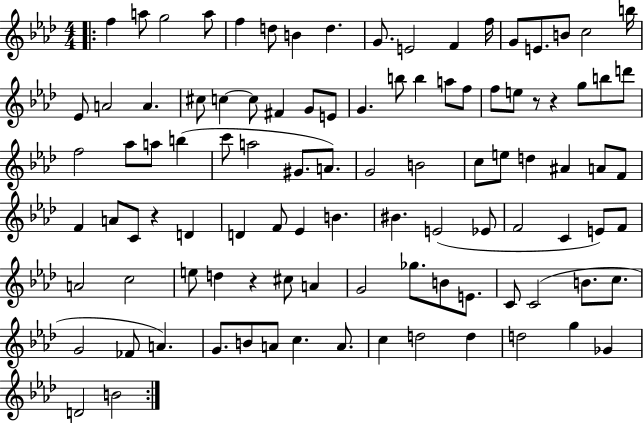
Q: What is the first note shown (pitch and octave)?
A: F5